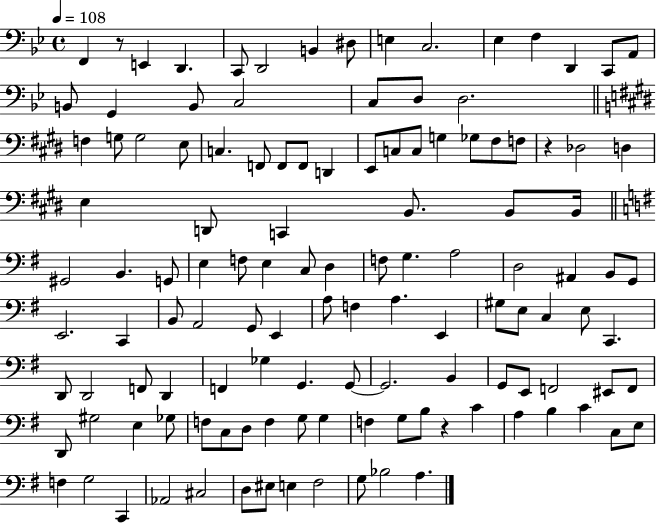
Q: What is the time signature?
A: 4/4